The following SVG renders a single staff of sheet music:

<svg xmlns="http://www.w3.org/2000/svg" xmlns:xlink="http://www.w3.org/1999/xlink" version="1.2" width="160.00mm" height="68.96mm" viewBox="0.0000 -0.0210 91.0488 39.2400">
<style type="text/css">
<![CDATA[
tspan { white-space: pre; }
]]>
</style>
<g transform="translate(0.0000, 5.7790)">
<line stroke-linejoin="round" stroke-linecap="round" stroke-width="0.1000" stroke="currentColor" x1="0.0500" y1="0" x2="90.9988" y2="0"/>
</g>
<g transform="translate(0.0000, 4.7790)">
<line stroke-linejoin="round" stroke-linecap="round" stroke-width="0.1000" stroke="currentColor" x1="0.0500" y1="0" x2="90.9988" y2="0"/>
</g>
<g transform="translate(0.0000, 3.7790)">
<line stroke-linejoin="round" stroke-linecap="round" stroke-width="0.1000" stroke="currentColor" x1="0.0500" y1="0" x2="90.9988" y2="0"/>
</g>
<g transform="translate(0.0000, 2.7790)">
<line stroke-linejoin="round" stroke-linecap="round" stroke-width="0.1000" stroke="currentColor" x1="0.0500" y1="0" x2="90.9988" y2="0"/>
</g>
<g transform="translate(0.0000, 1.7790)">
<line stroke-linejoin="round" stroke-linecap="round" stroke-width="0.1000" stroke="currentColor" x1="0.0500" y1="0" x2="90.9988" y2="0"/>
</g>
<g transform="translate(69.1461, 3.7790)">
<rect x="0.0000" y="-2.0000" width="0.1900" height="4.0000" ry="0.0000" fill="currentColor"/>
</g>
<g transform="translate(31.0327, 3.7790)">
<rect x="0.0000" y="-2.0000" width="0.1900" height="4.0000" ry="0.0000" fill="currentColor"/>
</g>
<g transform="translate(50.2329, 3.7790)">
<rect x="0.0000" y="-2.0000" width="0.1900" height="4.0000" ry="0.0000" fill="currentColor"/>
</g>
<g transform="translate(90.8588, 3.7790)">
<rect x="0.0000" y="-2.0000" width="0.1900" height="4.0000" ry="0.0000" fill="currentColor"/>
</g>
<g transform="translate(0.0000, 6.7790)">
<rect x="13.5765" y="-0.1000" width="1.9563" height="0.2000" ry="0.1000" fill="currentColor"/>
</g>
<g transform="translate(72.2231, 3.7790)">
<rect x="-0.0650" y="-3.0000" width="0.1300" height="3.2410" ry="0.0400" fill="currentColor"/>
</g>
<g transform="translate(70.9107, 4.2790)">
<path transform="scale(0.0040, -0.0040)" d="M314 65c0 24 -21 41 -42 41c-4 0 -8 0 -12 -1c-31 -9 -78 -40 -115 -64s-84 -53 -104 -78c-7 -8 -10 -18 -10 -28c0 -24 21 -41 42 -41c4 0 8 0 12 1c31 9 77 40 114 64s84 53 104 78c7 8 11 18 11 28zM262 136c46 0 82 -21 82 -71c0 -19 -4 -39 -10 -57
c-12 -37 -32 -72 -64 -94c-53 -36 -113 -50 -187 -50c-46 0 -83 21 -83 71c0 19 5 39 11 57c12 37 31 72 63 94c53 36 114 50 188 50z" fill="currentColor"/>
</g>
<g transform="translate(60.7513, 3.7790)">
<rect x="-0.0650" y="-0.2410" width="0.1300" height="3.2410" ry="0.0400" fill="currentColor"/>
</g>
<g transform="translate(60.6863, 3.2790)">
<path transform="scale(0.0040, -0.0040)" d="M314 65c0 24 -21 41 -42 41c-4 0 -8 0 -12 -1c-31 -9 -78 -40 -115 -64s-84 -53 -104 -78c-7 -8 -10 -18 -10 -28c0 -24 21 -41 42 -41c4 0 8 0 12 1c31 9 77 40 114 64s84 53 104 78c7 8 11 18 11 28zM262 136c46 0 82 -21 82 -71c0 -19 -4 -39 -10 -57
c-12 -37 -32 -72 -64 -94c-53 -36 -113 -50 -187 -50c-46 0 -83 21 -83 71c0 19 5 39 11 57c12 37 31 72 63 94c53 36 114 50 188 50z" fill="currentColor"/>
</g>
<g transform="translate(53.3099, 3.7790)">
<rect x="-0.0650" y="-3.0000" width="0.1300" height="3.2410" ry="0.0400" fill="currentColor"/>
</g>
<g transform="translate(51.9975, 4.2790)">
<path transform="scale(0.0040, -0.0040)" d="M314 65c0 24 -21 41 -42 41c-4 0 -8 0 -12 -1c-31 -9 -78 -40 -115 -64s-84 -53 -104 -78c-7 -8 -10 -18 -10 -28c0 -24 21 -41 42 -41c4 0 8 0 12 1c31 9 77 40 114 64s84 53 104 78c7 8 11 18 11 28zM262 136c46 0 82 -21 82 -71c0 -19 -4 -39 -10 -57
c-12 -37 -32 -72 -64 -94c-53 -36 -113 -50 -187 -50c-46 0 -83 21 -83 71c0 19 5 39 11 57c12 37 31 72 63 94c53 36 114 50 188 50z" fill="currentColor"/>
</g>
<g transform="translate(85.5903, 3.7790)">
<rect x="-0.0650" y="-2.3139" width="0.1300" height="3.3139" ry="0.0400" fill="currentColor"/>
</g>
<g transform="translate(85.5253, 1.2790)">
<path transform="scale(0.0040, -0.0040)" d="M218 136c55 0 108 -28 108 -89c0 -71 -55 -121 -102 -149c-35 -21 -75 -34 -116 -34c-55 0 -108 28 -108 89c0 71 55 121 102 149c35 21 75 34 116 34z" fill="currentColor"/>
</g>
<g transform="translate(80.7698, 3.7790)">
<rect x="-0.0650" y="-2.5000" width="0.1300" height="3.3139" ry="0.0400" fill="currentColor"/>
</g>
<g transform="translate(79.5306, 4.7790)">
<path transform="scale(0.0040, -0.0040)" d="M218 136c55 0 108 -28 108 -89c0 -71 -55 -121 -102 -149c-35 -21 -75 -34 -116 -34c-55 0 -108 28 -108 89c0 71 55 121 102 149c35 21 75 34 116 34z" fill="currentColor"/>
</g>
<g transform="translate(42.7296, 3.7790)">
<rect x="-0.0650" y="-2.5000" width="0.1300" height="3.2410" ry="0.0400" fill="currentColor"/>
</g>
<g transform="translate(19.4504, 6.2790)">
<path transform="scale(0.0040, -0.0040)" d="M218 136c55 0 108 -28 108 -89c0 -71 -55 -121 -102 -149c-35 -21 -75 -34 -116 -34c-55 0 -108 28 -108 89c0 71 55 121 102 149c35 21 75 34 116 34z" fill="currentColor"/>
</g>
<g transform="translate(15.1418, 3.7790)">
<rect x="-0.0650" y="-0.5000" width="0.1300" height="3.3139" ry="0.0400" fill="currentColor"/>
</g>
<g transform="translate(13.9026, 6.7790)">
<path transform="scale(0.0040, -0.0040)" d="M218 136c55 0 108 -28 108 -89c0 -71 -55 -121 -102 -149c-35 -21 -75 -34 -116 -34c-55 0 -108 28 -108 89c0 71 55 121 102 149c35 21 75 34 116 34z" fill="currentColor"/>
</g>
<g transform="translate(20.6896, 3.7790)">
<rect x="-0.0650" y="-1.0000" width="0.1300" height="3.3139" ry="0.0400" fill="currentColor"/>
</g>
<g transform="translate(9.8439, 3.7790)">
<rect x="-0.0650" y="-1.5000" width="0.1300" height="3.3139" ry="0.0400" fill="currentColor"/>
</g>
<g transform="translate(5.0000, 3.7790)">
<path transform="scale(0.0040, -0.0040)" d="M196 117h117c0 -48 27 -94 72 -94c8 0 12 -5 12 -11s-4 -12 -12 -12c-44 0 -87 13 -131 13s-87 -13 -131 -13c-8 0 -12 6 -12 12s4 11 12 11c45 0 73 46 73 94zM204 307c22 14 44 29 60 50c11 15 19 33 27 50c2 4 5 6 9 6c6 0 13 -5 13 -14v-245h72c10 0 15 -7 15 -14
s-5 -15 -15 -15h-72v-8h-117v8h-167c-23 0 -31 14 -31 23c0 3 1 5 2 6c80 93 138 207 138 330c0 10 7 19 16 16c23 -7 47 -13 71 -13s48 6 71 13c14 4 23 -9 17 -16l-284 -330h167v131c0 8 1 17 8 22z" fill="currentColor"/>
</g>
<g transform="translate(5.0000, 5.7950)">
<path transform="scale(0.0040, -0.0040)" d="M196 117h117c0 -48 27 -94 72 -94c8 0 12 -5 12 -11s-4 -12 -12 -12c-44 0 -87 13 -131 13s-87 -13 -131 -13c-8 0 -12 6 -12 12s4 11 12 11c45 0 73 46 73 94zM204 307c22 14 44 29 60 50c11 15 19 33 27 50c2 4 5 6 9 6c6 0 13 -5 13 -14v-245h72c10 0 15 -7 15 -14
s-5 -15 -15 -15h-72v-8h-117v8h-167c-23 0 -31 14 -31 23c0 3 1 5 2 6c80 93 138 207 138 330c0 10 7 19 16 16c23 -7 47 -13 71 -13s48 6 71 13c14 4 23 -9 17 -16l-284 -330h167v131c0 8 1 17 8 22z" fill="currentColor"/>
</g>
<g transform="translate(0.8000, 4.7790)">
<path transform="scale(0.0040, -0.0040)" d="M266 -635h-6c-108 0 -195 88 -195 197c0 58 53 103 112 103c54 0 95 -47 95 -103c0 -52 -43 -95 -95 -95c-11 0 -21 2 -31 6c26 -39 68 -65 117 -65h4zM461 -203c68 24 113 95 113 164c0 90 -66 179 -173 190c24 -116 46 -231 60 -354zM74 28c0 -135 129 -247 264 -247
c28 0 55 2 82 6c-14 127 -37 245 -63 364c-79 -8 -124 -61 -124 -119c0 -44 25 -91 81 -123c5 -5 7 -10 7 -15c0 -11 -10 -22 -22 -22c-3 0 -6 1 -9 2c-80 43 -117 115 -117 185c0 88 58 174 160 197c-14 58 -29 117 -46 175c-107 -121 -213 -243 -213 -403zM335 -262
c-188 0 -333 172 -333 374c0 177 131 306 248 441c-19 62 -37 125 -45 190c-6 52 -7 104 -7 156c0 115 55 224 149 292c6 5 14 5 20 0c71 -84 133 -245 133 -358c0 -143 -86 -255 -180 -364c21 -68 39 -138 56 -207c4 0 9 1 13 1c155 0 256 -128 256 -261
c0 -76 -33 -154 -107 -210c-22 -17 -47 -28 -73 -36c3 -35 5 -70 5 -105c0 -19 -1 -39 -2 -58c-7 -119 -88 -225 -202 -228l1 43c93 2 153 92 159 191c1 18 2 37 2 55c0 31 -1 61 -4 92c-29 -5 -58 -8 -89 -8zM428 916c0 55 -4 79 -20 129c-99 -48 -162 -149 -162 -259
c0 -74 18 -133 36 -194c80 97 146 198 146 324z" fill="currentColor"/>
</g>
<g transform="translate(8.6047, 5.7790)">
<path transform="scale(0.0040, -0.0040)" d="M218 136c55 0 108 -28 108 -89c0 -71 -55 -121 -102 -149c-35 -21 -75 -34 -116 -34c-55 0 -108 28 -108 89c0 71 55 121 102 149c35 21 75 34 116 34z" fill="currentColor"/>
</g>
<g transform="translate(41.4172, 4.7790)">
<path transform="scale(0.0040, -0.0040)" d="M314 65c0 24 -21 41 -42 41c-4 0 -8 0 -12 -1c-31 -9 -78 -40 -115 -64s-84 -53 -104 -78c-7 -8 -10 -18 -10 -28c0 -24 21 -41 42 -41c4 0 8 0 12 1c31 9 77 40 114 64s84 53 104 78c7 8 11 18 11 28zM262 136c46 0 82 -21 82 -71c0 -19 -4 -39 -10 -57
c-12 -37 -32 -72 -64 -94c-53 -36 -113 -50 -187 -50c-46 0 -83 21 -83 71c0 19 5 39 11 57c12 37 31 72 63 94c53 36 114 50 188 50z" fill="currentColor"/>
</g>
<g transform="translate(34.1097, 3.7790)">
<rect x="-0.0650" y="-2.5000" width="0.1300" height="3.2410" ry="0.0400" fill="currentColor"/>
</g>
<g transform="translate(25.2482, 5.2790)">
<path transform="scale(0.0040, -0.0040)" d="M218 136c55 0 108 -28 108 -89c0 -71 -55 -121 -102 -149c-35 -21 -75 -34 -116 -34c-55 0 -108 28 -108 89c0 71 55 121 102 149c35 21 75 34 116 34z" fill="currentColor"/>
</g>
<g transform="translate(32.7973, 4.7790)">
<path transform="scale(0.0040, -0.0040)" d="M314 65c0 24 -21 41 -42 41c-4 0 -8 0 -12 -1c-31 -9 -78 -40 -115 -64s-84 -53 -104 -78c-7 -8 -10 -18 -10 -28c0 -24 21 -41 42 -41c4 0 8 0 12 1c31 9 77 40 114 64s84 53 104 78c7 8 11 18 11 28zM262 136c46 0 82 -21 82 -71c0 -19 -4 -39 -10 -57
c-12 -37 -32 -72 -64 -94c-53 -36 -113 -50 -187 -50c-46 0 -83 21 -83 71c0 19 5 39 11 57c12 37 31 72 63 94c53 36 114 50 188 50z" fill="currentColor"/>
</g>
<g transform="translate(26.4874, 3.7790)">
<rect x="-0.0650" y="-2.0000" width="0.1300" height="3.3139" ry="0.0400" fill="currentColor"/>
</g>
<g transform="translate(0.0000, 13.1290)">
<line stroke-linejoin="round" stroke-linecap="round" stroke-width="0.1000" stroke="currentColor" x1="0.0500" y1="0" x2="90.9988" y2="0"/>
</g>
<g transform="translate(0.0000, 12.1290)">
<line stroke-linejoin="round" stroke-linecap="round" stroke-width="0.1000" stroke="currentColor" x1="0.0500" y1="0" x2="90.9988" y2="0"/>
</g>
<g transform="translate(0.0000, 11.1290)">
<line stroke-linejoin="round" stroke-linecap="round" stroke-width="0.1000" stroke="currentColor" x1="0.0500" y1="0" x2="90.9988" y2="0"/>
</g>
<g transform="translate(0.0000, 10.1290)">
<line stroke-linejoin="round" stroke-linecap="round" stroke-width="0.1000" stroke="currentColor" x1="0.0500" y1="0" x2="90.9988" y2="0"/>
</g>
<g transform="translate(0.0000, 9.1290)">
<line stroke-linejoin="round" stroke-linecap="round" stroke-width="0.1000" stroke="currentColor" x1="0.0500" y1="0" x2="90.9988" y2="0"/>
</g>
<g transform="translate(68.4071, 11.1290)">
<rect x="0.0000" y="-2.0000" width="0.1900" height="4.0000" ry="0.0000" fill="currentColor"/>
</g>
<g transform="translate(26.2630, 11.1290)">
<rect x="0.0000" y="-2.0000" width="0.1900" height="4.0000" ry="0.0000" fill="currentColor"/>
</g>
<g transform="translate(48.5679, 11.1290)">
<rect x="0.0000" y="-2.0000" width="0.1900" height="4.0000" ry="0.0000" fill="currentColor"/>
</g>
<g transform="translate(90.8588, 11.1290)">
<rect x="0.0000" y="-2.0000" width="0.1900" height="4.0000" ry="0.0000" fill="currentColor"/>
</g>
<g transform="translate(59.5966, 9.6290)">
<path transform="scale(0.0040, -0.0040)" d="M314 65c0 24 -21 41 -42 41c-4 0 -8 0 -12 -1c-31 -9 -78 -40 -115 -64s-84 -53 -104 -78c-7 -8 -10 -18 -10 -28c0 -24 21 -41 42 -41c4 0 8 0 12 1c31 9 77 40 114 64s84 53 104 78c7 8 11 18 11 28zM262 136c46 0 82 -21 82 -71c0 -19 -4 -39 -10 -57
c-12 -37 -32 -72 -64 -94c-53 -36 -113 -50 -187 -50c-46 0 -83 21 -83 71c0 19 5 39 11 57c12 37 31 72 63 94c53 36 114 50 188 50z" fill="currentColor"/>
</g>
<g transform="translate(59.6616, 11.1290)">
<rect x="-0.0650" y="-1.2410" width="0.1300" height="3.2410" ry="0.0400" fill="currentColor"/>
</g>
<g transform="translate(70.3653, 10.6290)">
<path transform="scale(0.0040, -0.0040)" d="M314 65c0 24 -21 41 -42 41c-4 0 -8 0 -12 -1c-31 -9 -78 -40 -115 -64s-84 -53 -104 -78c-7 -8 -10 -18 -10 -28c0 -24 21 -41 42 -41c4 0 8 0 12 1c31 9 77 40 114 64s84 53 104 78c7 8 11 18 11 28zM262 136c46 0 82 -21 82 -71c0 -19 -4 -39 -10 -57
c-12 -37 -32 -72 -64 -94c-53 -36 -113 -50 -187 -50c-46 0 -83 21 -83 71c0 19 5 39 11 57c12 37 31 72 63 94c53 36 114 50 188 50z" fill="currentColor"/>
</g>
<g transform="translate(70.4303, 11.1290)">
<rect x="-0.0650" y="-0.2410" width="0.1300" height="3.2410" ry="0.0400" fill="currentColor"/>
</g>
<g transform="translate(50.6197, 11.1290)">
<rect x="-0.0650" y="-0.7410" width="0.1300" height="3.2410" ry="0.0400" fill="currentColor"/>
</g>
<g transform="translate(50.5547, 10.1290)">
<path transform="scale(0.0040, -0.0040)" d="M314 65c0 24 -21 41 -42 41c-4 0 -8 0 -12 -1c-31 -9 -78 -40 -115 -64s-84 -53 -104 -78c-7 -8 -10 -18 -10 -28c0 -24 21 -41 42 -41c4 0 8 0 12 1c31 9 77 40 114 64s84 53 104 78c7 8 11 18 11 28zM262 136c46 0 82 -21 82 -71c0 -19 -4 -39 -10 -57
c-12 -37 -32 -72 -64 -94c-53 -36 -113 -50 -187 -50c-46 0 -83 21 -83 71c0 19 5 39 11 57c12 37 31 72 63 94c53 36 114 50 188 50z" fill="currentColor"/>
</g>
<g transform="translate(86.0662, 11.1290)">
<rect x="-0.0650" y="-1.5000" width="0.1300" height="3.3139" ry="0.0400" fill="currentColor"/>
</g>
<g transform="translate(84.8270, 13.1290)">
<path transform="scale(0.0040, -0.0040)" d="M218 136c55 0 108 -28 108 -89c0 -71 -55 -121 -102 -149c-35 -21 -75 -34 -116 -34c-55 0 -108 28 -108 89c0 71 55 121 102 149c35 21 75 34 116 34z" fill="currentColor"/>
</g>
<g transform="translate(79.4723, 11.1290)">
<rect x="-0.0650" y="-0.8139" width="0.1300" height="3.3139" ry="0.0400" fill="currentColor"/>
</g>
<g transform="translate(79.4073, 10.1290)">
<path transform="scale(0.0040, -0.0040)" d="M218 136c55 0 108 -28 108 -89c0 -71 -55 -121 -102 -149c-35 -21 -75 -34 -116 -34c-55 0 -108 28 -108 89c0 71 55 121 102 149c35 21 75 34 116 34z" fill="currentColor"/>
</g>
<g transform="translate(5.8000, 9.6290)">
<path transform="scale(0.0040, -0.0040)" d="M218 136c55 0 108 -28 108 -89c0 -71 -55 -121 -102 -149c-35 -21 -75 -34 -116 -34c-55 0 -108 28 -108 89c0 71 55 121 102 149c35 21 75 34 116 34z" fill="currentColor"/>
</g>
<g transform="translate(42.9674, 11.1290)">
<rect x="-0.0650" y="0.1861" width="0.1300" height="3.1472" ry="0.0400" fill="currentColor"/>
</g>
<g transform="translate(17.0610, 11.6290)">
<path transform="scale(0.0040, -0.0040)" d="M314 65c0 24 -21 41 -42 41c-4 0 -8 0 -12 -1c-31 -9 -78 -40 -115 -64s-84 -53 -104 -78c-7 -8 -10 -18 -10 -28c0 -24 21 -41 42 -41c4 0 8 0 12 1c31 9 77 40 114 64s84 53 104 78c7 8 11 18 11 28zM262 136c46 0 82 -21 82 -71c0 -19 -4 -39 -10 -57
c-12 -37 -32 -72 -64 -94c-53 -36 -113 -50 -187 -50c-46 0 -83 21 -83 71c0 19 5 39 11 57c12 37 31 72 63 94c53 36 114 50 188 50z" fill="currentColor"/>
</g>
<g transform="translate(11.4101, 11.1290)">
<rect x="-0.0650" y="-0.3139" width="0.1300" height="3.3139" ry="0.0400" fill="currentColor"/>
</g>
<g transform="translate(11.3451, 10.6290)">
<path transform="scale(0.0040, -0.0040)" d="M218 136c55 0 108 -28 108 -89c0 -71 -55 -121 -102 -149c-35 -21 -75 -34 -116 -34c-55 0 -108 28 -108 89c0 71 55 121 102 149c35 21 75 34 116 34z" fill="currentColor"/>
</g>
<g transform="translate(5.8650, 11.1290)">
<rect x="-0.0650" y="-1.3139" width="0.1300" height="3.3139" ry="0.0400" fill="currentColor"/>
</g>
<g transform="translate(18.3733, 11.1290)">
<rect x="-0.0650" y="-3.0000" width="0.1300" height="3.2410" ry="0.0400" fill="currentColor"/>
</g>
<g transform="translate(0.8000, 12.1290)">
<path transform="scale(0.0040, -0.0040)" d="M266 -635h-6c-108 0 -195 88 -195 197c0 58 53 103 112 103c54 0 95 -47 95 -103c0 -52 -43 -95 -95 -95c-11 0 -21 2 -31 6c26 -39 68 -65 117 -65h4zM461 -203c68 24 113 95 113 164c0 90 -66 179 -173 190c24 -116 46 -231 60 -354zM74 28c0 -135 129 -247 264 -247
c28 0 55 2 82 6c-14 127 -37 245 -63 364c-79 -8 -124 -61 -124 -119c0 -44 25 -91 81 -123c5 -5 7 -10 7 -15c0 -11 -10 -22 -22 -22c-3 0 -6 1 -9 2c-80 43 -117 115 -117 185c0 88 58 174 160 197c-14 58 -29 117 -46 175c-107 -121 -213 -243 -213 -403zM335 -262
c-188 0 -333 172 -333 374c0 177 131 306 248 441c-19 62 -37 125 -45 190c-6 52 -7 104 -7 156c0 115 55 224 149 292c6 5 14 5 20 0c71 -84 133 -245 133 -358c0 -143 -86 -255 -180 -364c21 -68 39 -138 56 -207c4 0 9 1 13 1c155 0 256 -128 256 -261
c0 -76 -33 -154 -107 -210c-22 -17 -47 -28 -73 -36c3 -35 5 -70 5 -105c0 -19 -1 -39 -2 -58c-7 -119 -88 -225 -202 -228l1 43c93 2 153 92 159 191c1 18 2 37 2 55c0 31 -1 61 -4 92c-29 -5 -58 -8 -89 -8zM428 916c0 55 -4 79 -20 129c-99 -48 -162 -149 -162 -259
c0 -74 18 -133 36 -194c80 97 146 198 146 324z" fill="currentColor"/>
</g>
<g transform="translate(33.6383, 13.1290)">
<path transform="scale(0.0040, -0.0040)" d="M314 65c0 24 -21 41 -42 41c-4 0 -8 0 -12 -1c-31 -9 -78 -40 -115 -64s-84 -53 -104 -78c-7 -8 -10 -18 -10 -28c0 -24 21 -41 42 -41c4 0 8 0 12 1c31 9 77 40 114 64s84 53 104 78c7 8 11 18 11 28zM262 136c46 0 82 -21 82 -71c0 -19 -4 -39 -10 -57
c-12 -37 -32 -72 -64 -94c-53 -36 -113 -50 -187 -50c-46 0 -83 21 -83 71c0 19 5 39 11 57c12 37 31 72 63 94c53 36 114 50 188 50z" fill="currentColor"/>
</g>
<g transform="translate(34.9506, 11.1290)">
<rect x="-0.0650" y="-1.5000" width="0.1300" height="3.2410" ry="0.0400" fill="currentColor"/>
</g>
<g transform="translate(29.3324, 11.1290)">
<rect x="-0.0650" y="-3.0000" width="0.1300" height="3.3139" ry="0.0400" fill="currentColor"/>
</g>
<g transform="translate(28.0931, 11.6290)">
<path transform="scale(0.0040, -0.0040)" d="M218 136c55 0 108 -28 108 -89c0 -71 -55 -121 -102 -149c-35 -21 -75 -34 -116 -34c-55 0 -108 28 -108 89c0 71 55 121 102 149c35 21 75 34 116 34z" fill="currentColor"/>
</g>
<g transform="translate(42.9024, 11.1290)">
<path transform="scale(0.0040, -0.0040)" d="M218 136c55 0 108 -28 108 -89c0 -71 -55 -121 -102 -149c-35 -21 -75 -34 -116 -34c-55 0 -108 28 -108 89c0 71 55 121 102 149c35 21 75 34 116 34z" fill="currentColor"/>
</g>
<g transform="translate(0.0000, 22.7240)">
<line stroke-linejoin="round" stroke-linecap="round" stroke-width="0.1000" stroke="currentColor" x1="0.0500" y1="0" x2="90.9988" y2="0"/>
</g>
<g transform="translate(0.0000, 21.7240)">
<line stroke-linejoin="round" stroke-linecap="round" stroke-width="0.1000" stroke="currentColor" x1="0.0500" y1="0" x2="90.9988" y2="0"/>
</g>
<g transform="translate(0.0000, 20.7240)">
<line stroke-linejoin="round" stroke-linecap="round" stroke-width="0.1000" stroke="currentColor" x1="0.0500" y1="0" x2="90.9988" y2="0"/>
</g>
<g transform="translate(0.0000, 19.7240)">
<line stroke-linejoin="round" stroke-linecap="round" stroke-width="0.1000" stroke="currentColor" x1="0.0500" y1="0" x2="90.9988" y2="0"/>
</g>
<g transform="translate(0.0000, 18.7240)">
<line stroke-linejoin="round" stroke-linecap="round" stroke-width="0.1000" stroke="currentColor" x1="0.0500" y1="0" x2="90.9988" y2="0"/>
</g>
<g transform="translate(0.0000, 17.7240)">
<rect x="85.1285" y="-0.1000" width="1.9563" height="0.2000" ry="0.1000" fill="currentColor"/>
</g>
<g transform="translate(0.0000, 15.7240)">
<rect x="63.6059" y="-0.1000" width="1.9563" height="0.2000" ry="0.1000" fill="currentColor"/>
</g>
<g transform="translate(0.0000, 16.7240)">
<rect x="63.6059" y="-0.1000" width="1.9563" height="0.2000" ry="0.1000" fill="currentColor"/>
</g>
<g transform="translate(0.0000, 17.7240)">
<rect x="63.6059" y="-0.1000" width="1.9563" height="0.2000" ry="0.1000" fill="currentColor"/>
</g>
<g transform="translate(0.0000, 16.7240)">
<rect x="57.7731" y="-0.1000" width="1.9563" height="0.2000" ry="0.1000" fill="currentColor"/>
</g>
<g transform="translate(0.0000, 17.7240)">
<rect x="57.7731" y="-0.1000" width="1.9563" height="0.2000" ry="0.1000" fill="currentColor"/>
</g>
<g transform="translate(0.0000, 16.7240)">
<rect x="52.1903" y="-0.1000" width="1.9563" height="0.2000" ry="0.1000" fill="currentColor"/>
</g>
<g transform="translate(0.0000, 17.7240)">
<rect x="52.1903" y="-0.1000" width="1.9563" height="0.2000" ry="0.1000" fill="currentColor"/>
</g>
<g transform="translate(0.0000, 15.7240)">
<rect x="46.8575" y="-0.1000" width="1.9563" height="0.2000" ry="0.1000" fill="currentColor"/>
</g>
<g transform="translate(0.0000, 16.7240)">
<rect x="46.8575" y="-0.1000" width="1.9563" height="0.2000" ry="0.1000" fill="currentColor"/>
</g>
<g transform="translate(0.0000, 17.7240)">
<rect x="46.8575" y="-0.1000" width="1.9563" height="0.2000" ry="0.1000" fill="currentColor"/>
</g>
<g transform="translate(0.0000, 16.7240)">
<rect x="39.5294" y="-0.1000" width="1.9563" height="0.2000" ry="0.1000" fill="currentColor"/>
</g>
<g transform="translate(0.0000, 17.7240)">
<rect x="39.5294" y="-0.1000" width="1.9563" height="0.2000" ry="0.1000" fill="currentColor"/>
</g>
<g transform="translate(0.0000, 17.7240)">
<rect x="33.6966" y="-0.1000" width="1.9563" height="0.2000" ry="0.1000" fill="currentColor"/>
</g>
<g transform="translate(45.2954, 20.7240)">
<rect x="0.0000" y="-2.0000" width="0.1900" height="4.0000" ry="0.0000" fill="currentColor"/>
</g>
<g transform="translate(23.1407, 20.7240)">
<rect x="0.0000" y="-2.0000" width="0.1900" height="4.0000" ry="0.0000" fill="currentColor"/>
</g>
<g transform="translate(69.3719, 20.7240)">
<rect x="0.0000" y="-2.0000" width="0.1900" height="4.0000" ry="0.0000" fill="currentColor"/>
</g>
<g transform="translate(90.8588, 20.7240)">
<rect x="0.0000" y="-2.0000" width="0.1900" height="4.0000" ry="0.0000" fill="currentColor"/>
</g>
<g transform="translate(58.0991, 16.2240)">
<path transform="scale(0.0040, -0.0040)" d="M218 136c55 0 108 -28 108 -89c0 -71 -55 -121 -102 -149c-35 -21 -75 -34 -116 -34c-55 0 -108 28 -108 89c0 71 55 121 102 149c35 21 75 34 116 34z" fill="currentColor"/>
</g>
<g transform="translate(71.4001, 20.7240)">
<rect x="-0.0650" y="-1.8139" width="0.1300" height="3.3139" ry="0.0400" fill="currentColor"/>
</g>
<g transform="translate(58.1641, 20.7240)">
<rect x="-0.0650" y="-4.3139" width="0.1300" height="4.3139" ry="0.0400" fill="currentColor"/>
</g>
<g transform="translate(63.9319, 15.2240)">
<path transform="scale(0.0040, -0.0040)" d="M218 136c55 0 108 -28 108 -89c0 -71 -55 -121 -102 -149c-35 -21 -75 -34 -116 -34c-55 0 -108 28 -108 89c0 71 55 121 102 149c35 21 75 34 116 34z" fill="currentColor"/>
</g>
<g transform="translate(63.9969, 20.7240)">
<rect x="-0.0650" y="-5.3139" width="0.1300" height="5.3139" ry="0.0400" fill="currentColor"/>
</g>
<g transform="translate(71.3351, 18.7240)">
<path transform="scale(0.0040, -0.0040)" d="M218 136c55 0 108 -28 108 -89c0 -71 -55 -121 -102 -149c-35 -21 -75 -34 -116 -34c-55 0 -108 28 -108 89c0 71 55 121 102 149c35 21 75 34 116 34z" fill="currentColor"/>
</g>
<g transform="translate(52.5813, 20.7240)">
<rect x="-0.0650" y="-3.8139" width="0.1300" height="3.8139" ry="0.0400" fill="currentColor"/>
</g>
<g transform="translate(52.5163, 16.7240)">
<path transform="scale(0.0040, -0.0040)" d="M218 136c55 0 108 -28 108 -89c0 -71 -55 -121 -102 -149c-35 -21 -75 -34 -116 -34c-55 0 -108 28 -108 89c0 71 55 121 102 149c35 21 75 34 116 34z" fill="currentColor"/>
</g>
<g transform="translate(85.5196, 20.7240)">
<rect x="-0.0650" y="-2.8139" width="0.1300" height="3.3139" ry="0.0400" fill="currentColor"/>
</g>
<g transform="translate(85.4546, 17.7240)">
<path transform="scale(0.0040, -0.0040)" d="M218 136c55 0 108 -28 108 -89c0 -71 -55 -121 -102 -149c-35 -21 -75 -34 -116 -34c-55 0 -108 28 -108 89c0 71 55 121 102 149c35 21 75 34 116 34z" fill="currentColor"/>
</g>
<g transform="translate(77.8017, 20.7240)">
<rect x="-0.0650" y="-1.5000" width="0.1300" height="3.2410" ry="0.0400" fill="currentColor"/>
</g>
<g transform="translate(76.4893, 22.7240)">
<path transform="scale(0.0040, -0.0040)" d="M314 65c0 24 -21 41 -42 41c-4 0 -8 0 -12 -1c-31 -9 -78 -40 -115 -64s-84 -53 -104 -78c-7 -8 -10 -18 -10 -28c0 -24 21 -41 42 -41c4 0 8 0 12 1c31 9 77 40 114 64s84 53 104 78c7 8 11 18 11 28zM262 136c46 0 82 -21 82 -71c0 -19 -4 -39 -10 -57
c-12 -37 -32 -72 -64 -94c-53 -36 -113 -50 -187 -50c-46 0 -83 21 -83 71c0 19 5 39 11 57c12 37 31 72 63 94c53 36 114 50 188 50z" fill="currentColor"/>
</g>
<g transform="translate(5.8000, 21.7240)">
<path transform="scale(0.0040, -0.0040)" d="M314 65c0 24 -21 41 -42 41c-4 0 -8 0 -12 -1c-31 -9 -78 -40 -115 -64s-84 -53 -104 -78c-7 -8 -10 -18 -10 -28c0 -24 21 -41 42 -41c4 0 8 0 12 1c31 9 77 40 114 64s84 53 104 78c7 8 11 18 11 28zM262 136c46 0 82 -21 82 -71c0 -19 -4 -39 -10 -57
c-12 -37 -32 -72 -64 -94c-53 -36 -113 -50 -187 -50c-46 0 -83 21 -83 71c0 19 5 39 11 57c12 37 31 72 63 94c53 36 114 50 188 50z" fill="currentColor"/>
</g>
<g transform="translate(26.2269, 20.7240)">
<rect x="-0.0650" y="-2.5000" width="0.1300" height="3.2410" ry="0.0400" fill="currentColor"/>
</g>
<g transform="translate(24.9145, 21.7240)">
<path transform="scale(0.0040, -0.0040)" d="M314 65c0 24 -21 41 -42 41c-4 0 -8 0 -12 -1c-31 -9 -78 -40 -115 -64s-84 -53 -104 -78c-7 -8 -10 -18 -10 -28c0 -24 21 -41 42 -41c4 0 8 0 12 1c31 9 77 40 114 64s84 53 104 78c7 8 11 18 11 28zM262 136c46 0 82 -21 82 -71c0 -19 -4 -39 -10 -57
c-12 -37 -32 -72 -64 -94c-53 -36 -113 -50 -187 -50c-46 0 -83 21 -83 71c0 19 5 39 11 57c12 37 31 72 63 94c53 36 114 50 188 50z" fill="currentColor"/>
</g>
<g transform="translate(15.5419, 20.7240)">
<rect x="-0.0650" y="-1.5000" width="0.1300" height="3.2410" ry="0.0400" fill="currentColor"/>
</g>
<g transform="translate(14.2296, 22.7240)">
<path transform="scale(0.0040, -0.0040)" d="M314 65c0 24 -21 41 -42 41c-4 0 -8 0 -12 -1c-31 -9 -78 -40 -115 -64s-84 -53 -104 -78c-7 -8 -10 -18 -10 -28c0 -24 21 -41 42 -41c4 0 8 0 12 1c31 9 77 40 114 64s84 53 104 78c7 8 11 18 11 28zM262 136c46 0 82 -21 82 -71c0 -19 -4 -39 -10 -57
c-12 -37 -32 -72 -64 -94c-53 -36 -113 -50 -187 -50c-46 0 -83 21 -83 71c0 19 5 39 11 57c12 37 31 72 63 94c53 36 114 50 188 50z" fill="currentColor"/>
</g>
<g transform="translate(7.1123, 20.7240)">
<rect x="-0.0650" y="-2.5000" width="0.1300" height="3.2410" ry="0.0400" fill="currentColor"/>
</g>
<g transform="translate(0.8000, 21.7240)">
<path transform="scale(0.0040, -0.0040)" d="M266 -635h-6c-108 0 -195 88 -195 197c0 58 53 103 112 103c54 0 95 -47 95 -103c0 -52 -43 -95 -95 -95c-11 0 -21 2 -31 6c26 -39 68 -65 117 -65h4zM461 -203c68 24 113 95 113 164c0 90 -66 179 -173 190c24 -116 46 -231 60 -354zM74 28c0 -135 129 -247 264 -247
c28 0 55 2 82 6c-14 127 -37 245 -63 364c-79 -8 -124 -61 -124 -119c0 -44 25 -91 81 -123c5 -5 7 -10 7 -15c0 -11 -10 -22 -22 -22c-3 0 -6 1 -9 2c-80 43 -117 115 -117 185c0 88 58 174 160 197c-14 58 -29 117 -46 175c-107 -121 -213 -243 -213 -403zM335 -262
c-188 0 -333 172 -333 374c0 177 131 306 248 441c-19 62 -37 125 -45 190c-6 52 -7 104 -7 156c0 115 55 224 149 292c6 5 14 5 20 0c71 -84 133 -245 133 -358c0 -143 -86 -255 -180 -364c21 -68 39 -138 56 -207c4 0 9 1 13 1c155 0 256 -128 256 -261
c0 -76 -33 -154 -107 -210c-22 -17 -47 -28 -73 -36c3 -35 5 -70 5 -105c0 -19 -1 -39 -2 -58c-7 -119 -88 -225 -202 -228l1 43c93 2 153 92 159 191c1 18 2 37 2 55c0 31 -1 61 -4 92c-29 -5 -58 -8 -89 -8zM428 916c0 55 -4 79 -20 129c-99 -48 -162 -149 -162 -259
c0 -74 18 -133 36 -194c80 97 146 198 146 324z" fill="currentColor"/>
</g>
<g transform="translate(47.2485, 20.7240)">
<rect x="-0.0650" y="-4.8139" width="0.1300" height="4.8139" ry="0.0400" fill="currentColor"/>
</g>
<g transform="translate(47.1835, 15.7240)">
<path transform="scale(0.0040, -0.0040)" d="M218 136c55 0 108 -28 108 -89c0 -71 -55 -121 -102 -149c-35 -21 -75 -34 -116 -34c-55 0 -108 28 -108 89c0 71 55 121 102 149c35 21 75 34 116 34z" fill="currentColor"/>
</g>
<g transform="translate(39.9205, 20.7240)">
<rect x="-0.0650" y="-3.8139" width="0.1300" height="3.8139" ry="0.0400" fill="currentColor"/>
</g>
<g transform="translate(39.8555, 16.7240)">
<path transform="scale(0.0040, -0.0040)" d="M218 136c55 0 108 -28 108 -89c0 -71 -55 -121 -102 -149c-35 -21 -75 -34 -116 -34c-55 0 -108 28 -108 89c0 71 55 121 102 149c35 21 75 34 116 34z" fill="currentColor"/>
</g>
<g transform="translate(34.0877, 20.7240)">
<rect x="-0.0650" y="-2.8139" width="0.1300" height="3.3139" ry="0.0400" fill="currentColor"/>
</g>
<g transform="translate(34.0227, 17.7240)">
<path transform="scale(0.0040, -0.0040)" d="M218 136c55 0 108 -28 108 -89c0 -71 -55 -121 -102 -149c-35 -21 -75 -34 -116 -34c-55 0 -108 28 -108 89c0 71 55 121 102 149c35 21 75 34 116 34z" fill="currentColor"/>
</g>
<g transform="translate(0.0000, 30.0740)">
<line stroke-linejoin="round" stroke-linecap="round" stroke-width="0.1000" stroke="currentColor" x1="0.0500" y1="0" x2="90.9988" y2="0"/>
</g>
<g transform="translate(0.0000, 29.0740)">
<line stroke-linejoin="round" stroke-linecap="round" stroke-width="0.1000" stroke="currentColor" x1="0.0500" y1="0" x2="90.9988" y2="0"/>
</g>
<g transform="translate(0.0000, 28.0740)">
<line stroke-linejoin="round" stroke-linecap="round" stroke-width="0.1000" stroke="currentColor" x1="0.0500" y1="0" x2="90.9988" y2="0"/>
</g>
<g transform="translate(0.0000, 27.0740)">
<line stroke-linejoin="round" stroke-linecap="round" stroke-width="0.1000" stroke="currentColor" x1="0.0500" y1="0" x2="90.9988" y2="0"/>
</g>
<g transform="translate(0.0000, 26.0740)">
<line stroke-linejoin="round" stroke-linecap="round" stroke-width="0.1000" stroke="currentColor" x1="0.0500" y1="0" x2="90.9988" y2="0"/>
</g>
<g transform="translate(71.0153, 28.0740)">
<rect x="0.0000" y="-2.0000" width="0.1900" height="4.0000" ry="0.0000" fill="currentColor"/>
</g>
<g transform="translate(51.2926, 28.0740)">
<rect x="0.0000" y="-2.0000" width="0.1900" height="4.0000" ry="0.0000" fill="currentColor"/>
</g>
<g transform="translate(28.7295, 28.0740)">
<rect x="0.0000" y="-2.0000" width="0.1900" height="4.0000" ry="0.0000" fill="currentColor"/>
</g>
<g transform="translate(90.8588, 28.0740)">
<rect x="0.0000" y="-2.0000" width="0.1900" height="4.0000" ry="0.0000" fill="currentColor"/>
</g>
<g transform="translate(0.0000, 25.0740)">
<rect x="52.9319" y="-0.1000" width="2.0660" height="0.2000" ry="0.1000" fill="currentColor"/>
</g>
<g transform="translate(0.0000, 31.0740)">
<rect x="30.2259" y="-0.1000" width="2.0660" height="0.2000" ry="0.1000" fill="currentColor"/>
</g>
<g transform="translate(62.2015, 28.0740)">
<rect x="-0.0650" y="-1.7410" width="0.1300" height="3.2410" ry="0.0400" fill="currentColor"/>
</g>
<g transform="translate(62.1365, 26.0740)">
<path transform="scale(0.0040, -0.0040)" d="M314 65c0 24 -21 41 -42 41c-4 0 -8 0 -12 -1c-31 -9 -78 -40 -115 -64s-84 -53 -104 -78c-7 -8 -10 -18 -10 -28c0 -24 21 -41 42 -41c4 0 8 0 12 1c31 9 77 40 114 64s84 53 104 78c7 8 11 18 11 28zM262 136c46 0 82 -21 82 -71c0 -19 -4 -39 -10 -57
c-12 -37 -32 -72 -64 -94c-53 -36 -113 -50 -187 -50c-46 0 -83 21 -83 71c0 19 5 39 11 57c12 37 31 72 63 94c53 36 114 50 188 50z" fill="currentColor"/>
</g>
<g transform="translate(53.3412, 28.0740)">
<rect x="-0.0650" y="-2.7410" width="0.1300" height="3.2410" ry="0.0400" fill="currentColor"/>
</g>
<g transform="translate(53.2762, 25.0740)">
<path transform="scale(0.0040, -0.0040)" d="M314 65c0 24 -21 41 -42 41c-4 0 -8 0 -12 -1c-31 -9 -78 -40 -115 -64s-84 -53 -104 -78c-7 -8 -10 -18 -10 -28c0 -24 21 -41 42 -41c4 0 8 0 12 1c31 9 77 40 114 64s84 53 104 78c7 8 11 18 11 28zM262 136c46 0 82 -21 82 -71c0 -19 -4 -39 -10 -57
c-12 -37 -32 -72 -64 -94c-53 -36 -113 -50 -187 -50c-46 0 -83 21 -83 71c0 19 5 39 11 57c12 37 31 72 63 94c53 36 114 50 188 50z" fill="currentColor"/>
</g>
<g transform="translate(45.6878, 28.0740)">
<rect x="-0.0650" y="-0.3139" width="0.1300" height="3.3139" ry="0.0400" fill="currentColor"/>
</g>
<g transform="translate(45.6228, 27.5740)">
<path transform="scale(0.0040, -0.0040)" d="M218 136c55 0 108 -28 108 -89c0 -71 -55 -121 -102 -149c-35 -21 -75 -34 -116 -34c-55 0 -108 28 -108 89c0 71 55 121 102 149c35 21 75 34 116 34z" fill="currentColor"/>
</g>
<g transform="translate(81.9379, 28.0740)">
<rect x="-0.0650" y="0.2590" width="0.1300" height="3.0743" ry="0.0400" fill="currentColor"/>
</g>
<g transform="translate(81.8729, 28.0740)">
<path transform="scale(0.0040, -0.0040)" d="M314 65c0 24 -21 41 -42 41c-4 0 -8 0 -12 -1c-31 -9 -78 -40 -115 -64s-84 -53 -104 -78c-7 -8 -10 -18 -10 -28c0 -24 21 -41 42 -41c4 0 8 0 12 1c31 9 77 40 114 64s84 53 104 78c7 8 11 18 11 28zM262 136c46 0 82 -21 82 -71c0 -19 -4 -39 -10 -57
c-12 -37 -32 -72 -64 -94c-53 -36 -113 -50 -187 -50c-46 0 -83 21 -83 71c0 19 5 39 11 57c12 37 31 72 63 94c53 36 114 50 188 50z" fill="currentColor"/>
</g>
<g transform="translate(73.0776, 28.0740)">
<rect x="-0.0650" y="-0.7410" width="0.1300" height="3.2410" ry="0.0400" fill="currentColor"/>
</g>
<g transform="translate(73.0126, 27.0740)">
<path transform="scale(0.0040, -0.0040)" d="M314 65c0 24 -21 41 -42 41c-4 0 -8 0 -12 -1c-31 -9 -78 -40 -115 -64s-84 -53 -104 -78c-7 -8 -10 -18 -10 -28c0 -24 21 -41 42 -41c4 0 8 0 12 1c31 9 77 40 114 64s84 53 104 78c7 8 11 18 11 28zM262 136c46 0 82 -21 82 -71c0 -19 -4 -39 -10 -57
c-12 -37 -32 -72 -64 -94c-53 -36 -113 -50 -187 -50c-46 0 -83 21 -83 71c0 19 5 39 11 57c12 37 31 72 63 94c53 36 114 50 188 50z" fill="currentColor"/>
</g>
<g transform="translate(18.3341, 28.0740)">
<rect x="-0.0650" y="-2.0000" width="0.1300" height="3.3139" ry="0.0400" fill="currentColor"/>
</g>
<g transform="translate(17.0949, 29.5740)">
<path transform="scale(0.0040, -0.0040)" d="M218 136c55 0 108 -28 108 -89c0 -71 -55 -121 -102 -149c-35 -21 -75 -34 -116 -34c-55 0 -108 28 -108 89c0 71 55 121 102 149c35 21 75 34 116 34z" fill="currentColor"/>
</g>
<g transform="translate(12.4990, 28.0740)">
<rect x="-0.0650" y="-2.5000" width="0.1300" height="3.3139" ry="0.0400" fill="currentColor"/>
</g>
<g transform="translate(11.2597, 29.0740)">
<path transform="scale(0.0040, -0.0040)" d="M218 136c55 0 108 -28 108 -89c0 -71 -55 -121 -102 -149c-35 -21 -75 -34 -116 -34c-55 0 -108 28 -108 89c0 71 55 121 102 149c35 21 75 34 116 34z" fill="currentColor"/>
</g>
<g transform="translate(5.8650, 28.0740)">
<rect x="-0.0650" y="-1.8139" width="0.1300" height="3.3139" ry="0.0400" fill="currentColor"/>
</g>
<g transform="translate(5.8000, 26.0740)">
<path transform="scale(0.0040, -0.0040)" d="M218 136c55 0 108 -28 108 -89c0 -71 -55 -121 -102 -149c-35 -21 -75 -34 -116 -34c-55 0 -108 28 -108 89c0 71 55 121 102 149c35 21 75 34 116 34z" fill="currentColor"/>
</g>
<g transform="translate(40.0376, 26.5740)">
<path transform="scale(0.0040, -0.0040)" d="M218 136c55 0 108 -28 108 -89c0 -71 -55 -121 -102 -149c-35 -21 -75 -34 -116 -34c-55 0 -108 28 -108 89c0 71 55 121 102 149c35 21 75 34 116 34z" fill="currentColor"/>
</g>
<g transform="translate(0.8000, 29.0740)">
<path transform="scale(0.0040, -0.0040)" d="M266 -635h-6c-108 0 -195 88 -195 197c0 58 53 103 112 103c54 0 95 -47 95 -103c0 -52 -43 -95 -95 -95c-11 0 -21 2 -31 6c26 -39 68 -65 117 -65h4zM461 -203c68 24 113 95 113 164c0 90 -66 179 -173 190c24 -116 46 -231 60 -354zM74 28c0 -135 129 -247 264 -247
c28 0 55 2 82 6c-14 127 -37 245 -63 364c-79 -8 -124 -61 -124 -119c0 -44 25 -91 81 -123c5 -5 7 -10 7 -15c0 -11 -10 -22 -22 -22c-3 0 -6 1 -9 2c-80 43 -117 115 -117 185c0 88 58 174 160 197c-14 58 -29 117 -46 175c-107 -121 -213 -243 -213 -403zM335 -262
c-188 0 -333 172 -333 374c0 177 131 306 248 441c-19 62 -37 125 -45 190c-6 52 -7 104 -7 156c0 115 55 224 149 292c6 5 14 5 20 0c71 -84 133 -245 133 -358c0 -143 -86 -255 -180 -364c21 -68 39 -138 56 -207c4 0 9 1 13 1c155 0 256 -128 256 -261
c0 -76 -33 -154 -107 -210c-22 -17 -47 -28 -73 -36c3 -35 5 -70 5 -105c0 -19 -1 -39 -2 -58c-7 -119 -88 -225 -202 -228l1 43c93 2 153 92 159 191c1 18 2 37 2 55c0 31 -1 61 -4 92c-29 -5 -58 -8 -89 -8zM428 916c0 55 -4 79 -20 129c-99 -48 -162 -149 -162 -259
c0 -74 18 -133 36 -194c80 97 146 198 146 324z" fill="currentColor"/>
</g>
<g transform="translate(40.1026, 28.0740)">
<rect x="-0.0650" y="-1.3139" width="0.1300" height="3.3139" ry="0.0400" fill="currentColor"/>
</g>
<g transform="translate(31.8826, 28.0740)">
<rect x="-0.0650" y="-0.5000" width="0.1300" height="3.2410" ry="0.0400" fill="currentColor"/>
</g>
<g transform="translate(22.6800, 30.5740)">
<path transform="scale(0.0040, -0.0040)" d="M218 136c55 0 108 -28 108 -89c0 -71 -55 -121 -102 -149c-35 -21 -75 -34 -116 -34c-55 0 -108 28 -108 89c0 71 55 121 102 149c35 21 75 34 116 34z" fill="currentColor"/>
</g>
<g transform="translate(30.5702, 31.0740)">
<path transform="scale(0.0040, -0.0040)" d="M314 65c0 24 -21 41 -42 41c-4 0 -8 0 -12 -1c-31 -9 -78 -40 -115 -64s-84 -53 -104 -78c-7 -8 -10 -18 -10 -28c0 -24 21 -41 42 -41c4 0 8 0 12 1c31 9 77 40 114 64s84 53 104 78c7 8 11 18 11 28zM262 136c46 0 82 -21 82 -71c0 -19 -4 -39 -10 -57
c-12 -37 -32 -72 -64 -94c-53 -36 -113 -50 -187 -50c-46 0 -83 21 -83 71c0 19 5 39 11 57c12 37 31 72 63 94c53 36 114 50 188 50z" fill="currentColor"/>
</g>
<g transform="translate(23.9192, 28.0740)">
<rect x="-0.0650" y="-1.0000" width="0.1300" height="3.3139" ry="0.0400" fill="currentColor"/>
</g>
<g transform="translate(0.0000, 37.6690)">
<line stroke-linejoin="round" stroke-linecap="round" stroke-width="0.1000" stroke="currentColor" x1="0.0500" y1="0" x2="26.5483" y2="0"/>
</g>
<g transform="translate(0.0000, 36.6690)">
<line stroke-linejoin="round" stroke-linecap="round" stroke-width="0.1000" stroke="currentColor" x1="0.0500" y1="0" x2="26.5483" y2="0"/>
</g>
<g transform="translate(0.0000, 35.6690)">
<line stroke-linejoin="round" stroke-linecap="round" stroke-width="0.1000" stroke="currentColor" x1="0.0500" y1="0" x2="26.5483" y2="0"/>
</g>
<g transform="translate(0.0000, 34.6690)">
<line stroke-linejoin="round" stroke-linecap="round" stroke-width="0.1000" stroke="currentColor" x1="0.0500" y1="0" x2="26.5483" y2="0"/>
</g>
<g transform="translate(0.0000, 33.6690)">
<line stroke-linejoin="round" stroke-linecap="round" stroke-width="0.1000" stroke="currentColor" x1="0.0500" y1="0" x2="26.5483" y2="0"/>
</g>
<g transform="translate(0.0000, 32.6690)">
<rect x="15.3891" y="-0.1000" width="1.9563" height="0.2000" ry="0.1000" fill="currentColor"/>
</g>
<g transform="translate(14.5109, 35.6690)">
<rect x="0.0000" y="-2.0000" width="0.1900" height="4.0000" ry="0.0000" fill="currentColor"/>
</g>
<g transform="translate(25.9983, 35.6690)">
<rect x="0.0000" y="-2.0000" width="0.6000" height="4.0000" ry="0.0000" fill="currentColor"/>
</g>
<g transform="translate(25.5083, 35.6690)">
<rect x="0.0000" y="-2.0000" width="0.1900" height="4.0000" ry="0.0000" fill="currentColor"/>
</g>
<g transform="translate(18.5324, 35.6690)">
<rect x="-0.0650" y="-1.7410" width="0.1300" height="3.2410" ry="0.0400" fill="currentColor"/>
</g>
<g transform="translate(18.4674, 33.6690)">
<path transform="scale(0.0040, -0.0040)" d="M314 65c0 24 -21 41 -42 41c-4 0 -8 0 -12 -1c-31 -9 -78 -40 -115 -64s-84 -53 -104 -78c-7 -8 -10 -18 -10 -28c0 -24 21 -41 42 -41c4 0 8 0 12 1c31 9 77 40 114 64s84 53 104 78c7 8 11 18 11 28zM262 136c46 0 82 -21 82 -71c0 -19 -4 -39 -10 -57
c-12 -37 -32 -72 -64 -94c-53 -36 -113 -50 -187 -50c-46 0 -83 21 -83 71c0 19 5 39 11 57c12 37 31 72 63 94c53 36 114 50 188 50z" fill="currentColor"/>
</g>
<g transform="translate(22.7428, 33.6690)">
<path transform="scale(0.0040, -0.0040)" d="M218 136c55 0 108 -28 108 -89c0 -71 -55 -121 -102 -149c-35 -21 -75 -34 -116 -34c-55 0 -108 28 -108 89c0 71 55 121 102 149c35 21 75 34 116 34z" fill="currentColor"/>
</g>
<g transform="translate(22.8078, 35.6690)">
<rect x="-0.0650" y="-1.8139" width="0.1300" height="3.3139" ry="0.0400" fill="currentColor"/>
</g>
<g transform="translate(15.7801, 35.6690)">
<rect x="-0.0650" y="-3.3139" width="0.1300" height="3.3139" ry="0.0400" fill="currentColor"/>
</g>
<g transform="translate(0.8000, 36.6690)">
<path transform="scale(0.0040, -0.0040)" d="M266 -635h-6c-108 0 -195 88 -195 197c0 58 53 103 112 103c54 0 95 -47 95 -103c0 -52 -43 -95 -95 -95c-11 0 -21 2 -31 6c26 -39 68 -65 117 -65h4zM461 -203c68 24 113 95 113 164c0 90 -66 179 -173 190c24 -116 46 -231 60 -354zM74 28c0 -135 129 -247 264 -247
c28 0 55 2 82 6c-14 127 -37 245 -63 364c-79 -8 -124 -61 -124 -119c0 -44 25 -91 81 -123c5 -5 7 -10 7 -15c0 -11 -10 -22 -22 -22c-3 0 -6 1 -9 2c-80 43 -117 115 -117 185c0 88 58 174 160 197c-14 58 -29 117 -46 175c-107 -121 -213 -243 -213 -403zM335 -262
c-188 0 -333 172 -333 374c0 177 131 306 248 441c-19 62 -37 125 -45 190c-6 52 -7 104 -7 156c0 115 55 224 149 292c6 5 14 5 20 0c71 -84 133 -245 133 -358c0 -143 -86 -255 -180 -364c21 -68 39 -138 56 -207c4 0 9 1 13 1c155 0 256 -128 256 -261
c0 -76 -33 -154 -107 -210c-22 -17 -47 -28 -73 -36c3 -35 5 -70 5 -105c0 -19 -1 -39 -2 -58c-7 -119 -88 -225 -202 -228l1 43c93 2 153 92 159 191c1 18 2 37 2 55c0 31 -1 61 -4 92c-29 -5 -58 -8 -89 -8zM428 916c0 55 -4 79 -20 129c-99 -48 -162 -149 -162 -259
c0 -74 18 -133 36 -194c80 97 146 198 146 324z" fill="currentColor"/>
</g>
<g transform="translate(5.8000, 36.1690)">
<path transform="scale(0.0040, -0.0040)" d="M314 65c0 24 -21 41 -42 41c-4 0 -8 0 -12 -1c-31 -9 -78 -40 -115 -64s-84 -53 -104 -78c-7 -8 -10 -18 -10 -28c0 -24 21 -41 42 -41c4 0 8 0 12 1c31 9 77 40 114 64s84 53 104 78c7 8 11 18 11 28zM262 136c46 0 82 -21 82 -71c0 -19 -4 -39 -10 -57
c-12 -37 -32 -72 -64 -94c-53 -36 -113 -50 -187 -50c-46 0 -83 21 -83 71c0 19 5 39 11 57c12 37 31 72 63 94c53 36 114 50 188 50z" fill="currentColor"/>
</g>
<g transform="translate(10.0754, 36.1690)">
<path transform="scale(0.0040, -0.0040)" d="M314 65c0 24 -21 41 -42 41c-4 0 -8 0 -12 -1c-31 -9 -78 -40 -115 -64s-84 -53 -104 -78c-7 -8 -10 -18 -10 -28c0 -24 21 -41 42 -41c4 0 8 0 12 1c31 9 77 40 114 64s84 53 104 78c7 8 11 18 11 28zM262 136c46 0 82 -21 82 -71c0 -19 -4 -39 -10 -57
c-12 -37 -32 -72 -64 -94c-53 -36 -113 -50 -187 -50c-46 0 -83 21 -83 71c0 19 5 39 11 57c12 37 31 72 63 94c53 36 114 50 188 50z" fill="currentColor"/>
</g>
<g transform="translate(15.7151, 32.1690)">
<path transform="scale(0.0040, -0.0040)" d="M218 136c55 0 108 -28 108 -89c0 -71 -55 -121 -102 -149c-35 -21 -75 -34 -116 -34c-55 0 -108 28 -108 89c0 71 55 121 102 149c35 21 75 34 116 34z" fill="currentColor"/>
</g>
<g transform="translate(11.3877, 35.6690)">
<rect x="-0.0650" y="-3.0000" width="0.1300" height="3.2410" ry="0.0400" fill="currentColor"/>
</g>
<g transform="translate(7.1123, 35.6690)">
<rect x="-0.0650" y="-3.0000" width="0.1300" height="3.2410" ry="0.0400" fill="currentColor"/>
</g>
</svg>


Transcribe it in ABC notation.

X:1
T:
M:4/4
L:1/8
K:C
E2 C2 D2 F2 | G4 G4 | A4 c4 | A4 G2 g2 |
e2 c2 A4 | A2 E4 B2 | d4 e4 | c4 d2 E2 |
G4 E4 | G4 a2 c'2 | e'2 c'2 d'2 f'2 | f2 E4 a2 |
f2 G2 F2 D2 | C4 e2 c2 | a4 f4 | d4 B4 |
A4 A4 | b2 f4 f2 |]